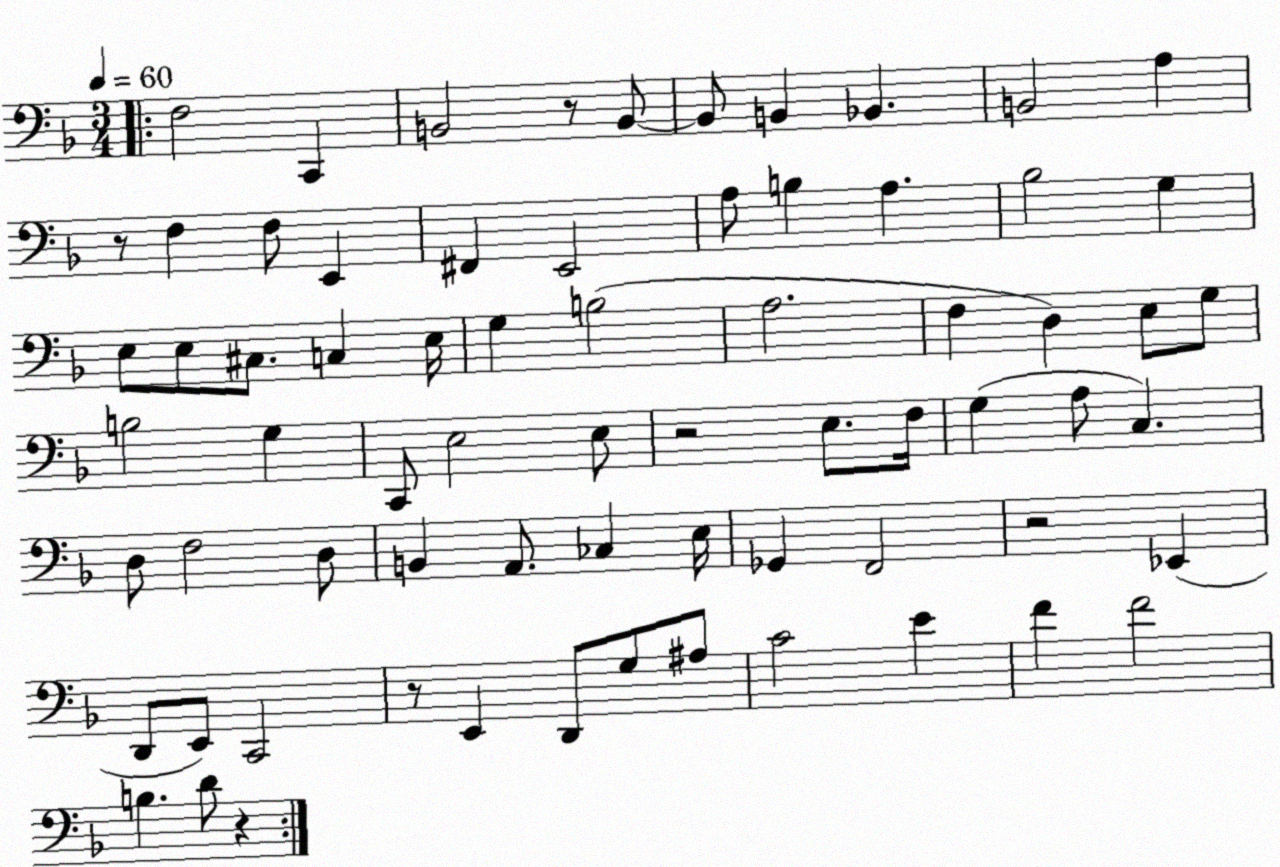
X:1
T:
M:3/4
L:1/8
Q:1/4=60
K:F clef=bass
|: F,4 C,,2 | =B,,4 z =B,,- | =B,, =B,,2 _B,,3 | =B,,4 A,2 |
z F,2 F, E,,2 | ^F,,2 E,,4 | A, =B,2 A,3 | B,4 G,2 |
E, E, ^C,3/2 =C,2 E,/2 | G,2 (=B,4 | A,6 | F,2 D,2) E, G, |
=B,4 G,2 | C,, E,4 E, | z4 E,3/2 F,/2 | (G,2 A, C,3) |
D, F,4 D, | =B,,2 A,,3/2 _C,2 E,/2 | _G,,2 F,,4 | z4 (_E,,2 |
D,, E,,) C,,4 | z E,,2 D,, G, ^A, | C4 E2 | F2 F4 |
=B,3 D z2 :|